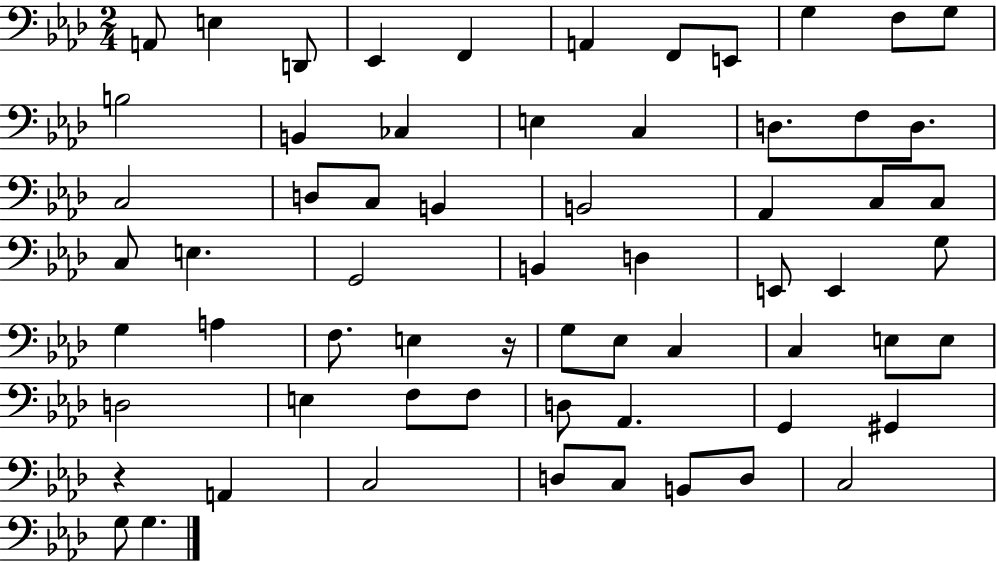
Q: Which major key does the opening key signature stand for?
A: Ab major